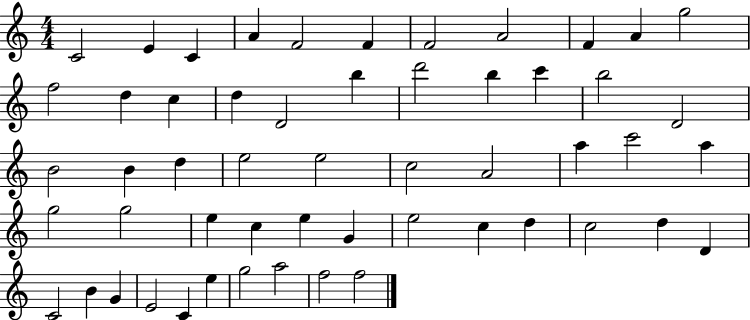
C4/h E4/q C4/q A4/q F4/h F4/q F4/h A4/h F4/q A4/q G5/h F5/h D5/q C5/q D5/q D4/h B5/q D6/h B5/q C6/q B5/h D4/h B4/h B4/q D5/q E5/h E5/h C5/h A4/h A5/q C6/h A5/q G5/h G5/h E5/q C5/q E5/q G4/q E5/h C5/q D5/q C5/h D5/q D4/q C4/h B4/q G4/q E4/h C4/q E5/q G5/h A5/h F5/h F5/h